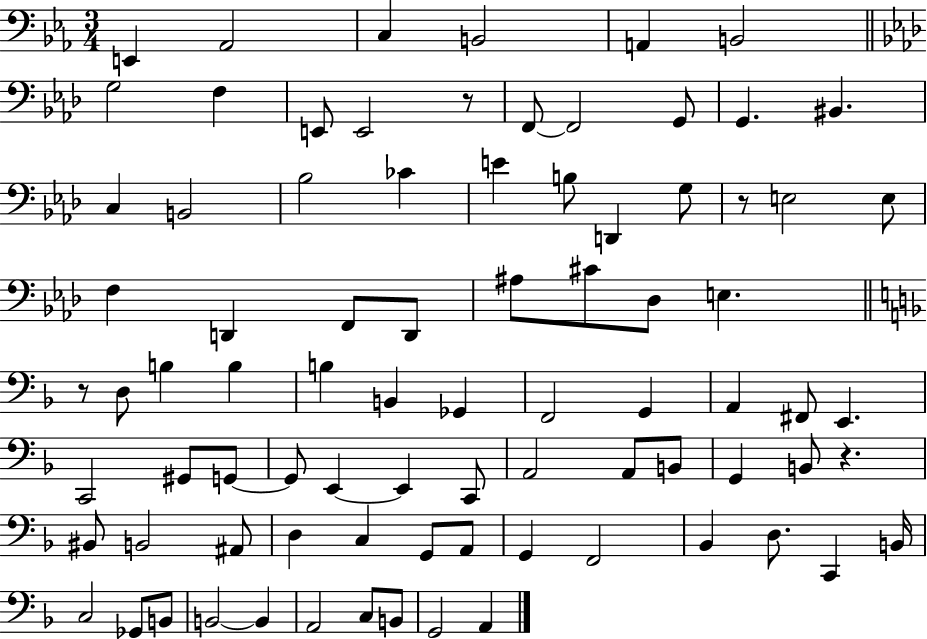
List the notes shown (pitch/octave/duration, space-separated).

E2/q Ab2/h C3/q B2/h A2/q B2/h G3/h F3/q E2/e E2/h R/e F2/e F2/h G2/e G2/q. B#2/q. C3/q B2/h Bb3/h Cb4/q E4/q B3/e D2/q G3/e R/e E3/h E3/e F3/q D2/q F2/e D2/e A#3/e C#4/e Db3/e E3/q. R/e D3/e B3/q B3/q B3/q B2/q Gb2/q F2/h G2/q A2/q F#2/e E2/q. C2/h G#2/e G2/e G2/e E2/q E2/q C2/e A2/h A2/e B2/e G2/q B2/e R/q. B#2/e B2/h A#2/e D3/q C3/q G2/e A2/e G2/q F2/h Bb2/q D3/e. C2/q B2/s C3/h Gb2/e B2/e B2/h B2/q A2/h C3/e B2/e G2/h A2/q